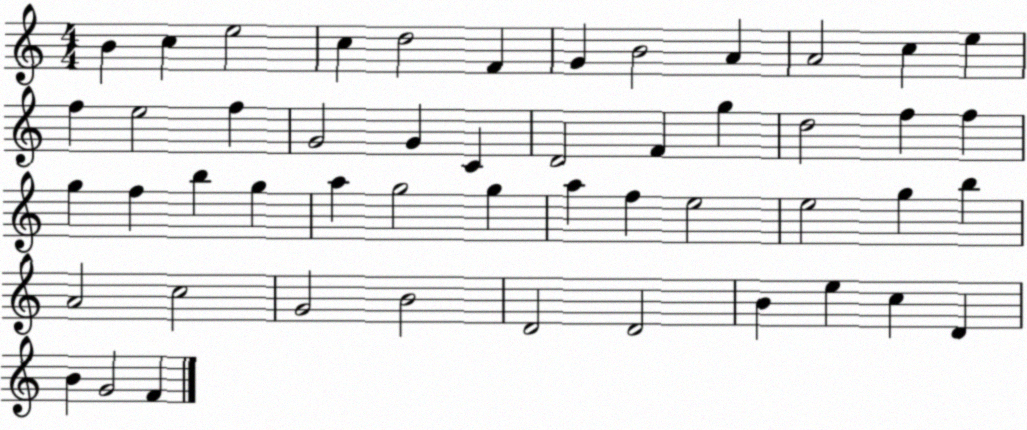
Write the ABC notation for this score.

X:1
T:
M:4/4
L:1/8
K:C
B2 c2 e4 | c2 d4 F2 | G2 B4 A2 | A4 c2 e2 |
f2 e4 f2 | G4 G2 C2 | D4 F2 g2 | d4 f2 f2 |
g2 f2 b2 g2 | a2 g4 g2 | a2 f2 e4 | e4 g2 b2 |
A4 c4 | G4 B4 | D4 D4 | B2 e2 c2 D2 |
B2 G4 F2 |]